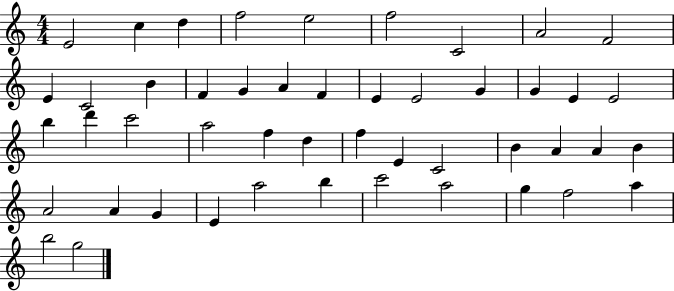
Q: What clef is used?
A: treble